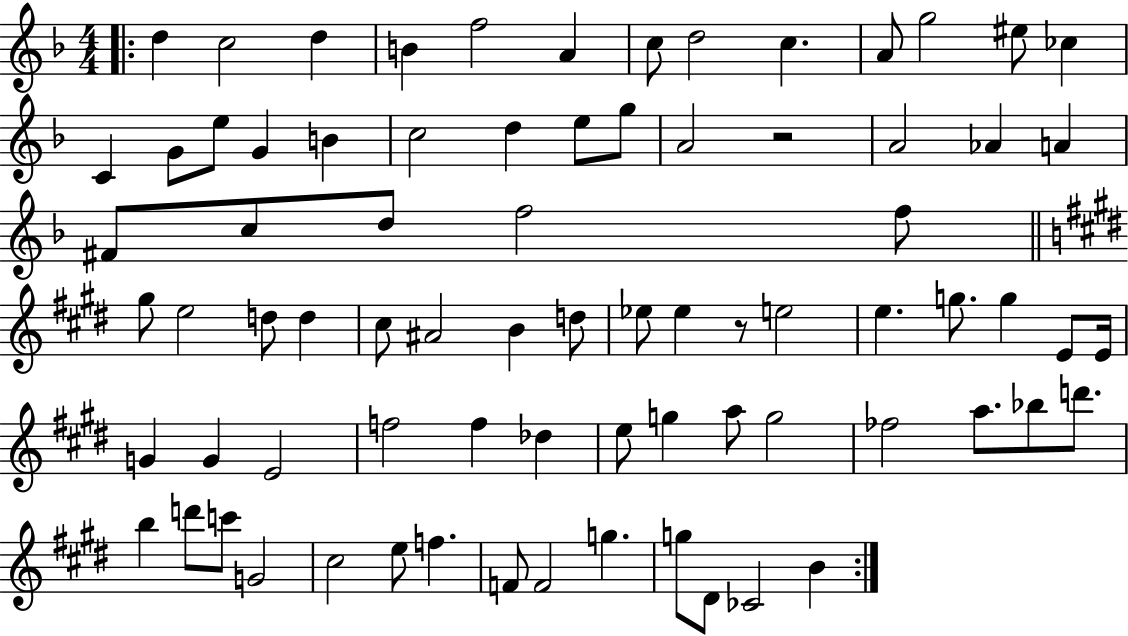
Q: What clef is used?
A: treble